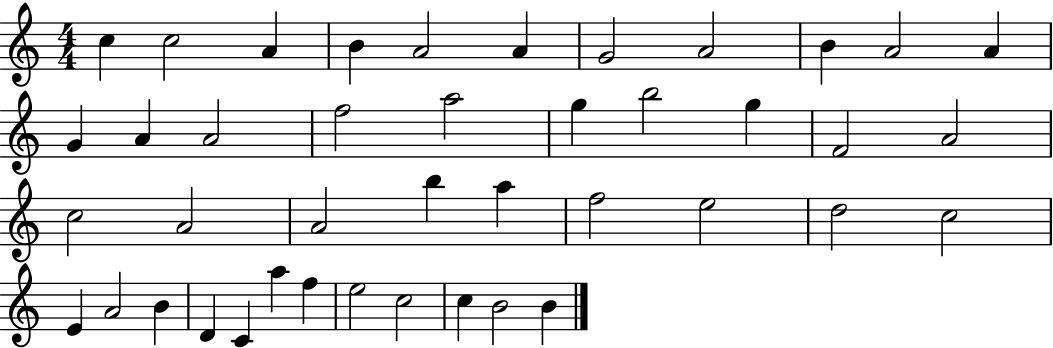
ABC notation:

X:1
T:
M:4/4
L:1/8
K:C
c2 c4 A2 | B2 A4 A2 | G4 A4 | B2 A4 A2 |
G2 A2 A4 | f4 a4 | g2 b4 g2 | F4 A4 |
c4 A4 | A4 b2 a2 | f4 e4 | d4 c4 |
E2 A4 B2 | D2 C2 a2 f2 | e4 c4 | c2 B4 B2 |]